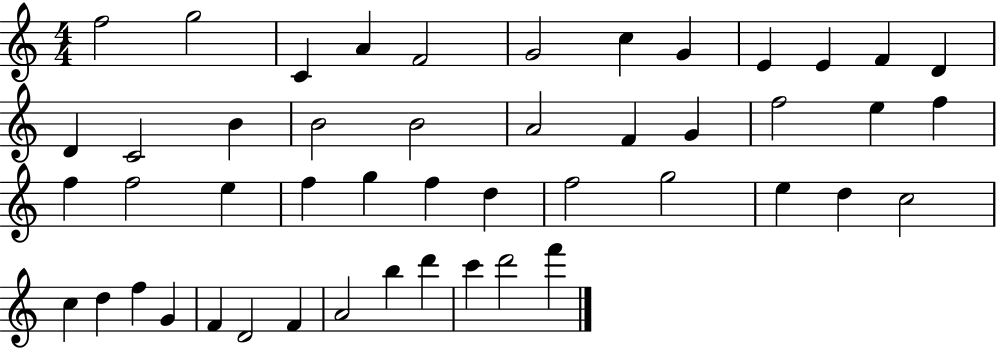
F5/h G5/h C4/q A4/q F4/h G4/h C5/q G4/q E4/q E4/q F4/q D4/q D4/q C4/h B4/q B4/h B4/h A4/h F4/q G4/q F5/h E5/q F5/q F5/q F5/h E5/q F5/q G5/q F5/q D5/q F5/h G5/h E5/q D5/q C5/h C5/q D5/q F5/q G4/q F4/q D4/h F4/q A4/h B5/q D6/q C6/q D6/h F6/q